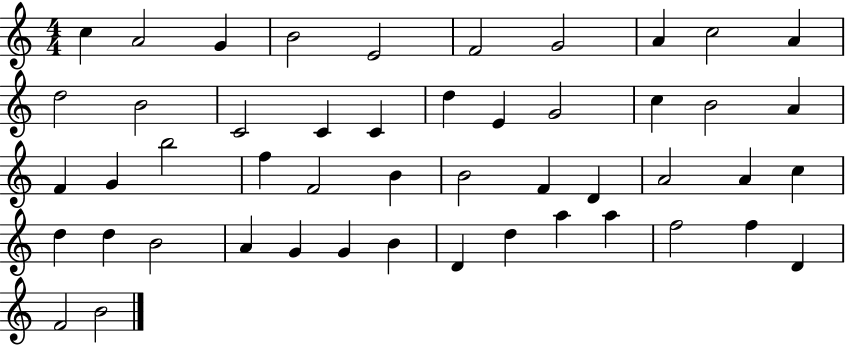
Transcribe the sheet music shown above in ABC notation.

X:1
T:
M:4/4
L:1/8
K:C
c2 A4 G2 | B4 E4 | F4 G4 | A2 c4 A2 |
d4 B4 | C4 C2 C2 | d2 E2 G4 | c2 B4 A2 |
F2 G2 b4 | f2 F4 B2 | B4 F2 D2 | A4 A2 c2 |
d2 d2 B4 | A2 G2 G2 B2 | D2 d2 a2 a2 | f4 f2 D2 |
F4 B4 |]